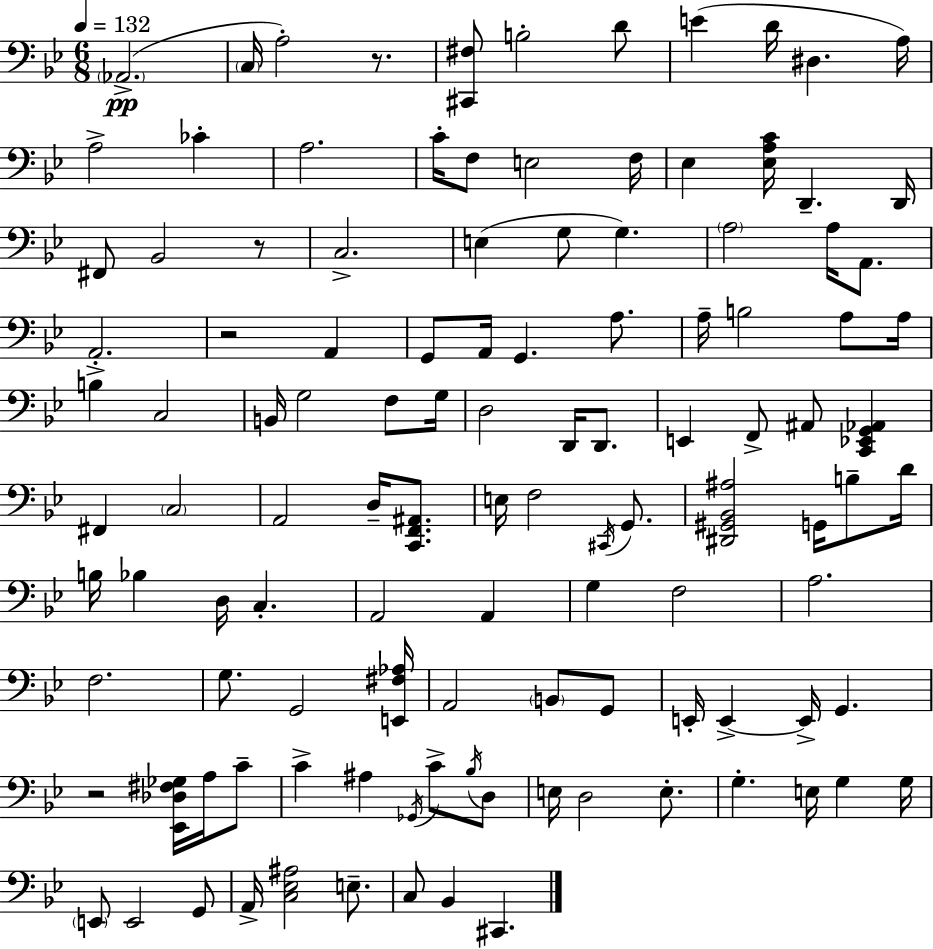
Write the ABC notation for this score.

X:1
T:
M:6/8
L:1/8
Q:1/4=132
K:Bb clef=bass
(!pp!!accent!_A,,6 | C,/2 .A,4) z3/2 | [^C,,^F,] .=B,4 D | (=E2 D/2 ^D,3 A,/2) |
!accent!A,4 ._C2 | A,6 | .C/2 F, =E,4 F,/2 | E,2 [E,A,C]/2 !tenuto!D,,3 D,,/2 |
^F,, B,,4 z | !accent!C,6 | (=E,2 G, G,3) | A,4 A,/2 A,,3/2 |
.A,,6 | z4 A,,2 | G,, A,,/2 G,,3 A,3/2 | !tenuto!A,/2 =B,4 A, A,/2 |
!accent!=B,2 C,4 | =B,,/2 G,4 F, G,/2 | D,4 D,,/2 D,,3/2 | =E,,2 !accent!F,, ^A,, [C,,_E,,G,,_A,,]2 |
^F,,2 C,4 | A,,4 !tenuto!D,/2 [C,,F,,^A,,]3/2 | =E,/2 F,4 {/^C,,/2} G,,3/2 | [^D,,^G,,B,,^A,]4 =G,,/2 !tenuto!=B, =D/2 |
=B,/2 _B,2 D,/2 .C,3 | A,,4 A,,2 | G,2 F,4 | A,6 |
F,6 | G,3/2 G,,4 [=E,,^F,_A,]/2 | A,,4 =B,, G,, | .=E,,/2 !accent!=E,,2- !accent!=E,,/2 G,,3 |
z4 [E,,_D,^F,_G,]/2 A,/2 !tenuto!C | !accent!C2 ^A,2 {/_G,,/2} !accent!C {/B,/2} D, | =E,/2 D,4 .=E,3/2 | .G,3 =E,/2 G,2 G,/2 |
=E,, =E,,4 G,, | !accent!A,,/2 [C,E,^A,]4 !tenuto!=E,3/2 | C, B,,2 ^C,,3 |]